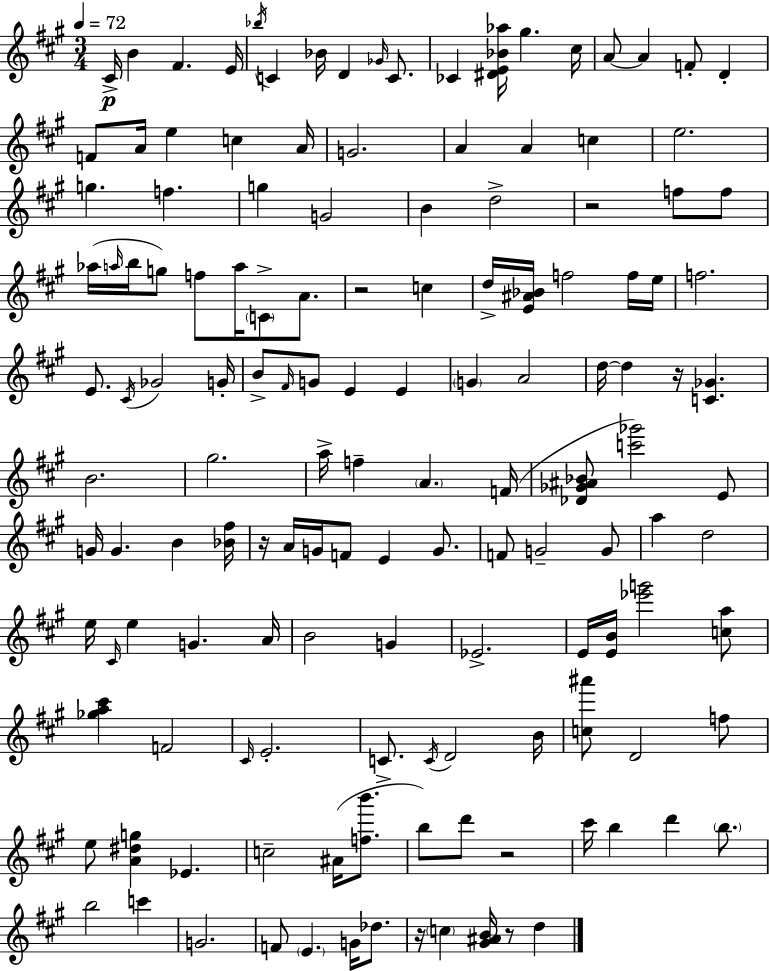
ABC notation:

X:1
T:
M:3/4
L:1/8
Q:1/4=72
K:A
!p!!accent!C/2 B2 F3 E/2 | {/_b/2} =C2 _B/2 D2 {_G/2} =C3/2 | _C2 [^DE_B_a]/2 g3 ^c/2 | A- A2 .=F .D2 |
=F A/2 e2 =c2 A/2 | =G6 | A2 A2 =c2 | e6 |
=g3 =f3 | =g2 =G4 | B2 !accent!d4 | z4 =f =f |
(_a/2 {=a/2} b/2 =g) =f =a/2 !accent!=C =A3/2 | z4 =c2 | !accent!d/2 [E^A_B]/2 =f4 =f/2 e/2 | =f6 |
E3/2 {/C/2} _G4 .=G/2 | !accent!B {F/2} =G E2 E2 | =G2 A4 | d/2- d2 z/2 [=C_G]3 |
B6 | g6 | !accent!a/2 !tenuto!=f2 A3 (=F/2 | [_D_G^A_B] [=c'_g']4) E |
=G/2 =G3 B2 [_Bf]/2 | z/2 A/2 =G/2 =F E2 =G3/2 | =F !tenuto!=G4 =G | a2 d4 |
e/2 {C/2} e2 =G3 A/2 | B4 =G2 | !accent!_E6 | E/2 [EB]/2 [_e'=g']4 [=ca] |
[_gac']2 =F4 | {C/2} .E6 | !accent!=C3/2 {/=C/2} D4 B/2 | [=c^a'] D4 =f |
e [A^d=g]2 _E3 | !tenuto!=c4 (^A/2 [=fb']3/2 | b) d' z4 | c'/2 b2 d'2 b3/2 |
b4 =c'2 | =G6 | =F E3 =G/2 _d3/2 | z/2 =c2 [G^AB]/2 z d2 |]